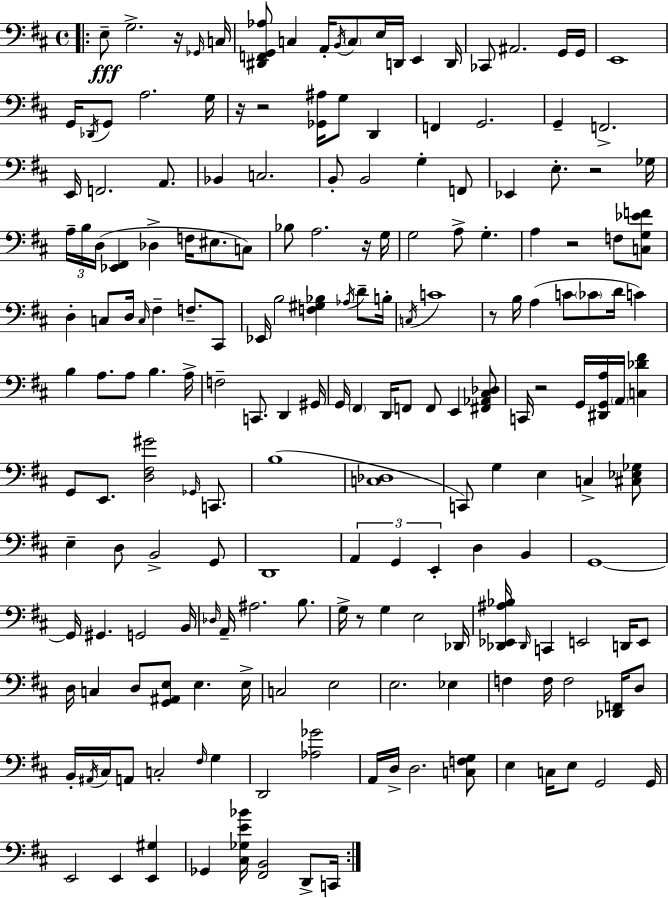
E3/e G3/h. R/s {Gb2/s} C3/s [D#2,F2,G2,Ab3]/e C3/q A2/s {B2/s} C3/e E3/s D2/s E2/q D2/s Cb2/e A#2/h. G2/s G2/s E2/w G2/s {Db2/s} G2/e A3/h. G3/s R/s R/h [Gb2,A#3]/s G3/e D2/q F2/q G2/h. G2/q F2/h. E2/s F2/h. A2/e. Bb2/q C3/h. B2/e B2/h G3/q F2/e Eb2/q E3/e. R/h Gb3/s 3(A3/s B3/s D3/s) [Eb2,F#2]/q Db3/q F3/s E#3/e. C3/e Bb3/e A3/h. R/s G3/s G3/h A3/e G3/q. A3/q R/h F3/e [C3,G3,Eb4,F4]/e D3/q C3/e D3/s {C3/s} F#3/q F3/e. C#2/e Eb2/s B3/h [F3,G#3,Bb3]/q {Ab3/s} D4/e B3/s {C3/s} C4/w R/e B3/s A3/q C4/e Cb4/e D4/s C4/q B3/q A3/e. A3/e B3/q. A3/s F3/h C2/e. D2/q G#2/s G2/s F#2/q D2/s F2/e F2/e E2/q [F#2,Ab2,C#3,Db3]/e C2/s R/h G2/s [D#2,G2,A3]/s A2/s [C3,Db4,F#4]/q G2/e E2/e. [D3,F#3,G#4]/h {Gb2/s} C2/e. B3/w [C3,Db3]/w C2/e G3/q E3/q C3/q [C#3,Eb3,Gb3]/e E3/q D3/e B2/h G2/e D2/w 3(A2/q G2/q E2/q) D3/q B2/q G2/w G2/s G#2/q. G2/h B2/s {Db3/s} A2/s A#3/h. B3/e. G3/s R/e G3/q E3/h Db2/s [Db2,Eb2,A#3,Bb3]/s {Db2/s} C2/q E2/h D2/s E2/e D3/s C3/q D3/e [G2,A#2,E3]/e E3/q. E3/s C3/h E3/h E3/h. Eb3/q F3/q F3/s F3/h [Db2,F2]/s D3/e B2/s {A#2/s} C#3/s A2/e C3/h {F#3/s} G3/q D2/h [Ab3,Gb4]/h A2/s D3/s D3/h. [C3,F3,G3]/e E3/q C3/s E3/e G2/h G2/s E2/h E2/q [E2,G#3]/q Gb2/q [C#3,Gb3,E4,Bb4]/s [F#2,B2]/h D2/e C2/s